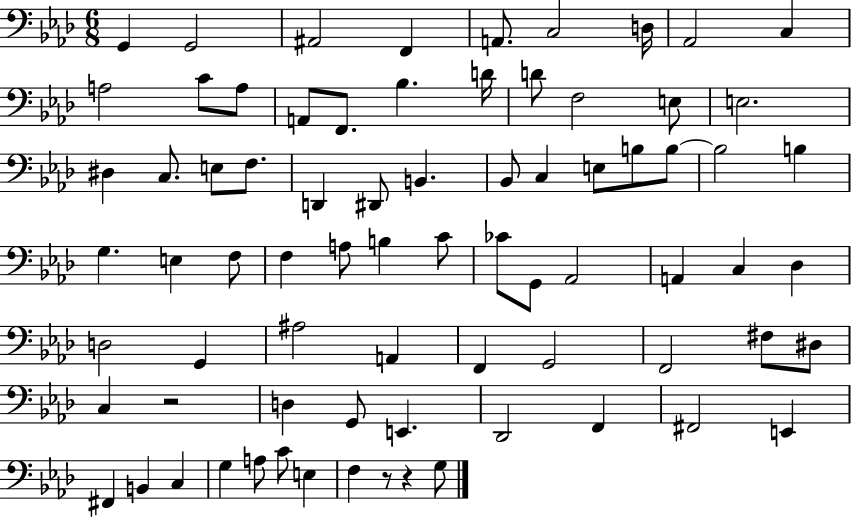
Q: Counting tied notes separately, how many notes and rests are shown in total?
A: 76